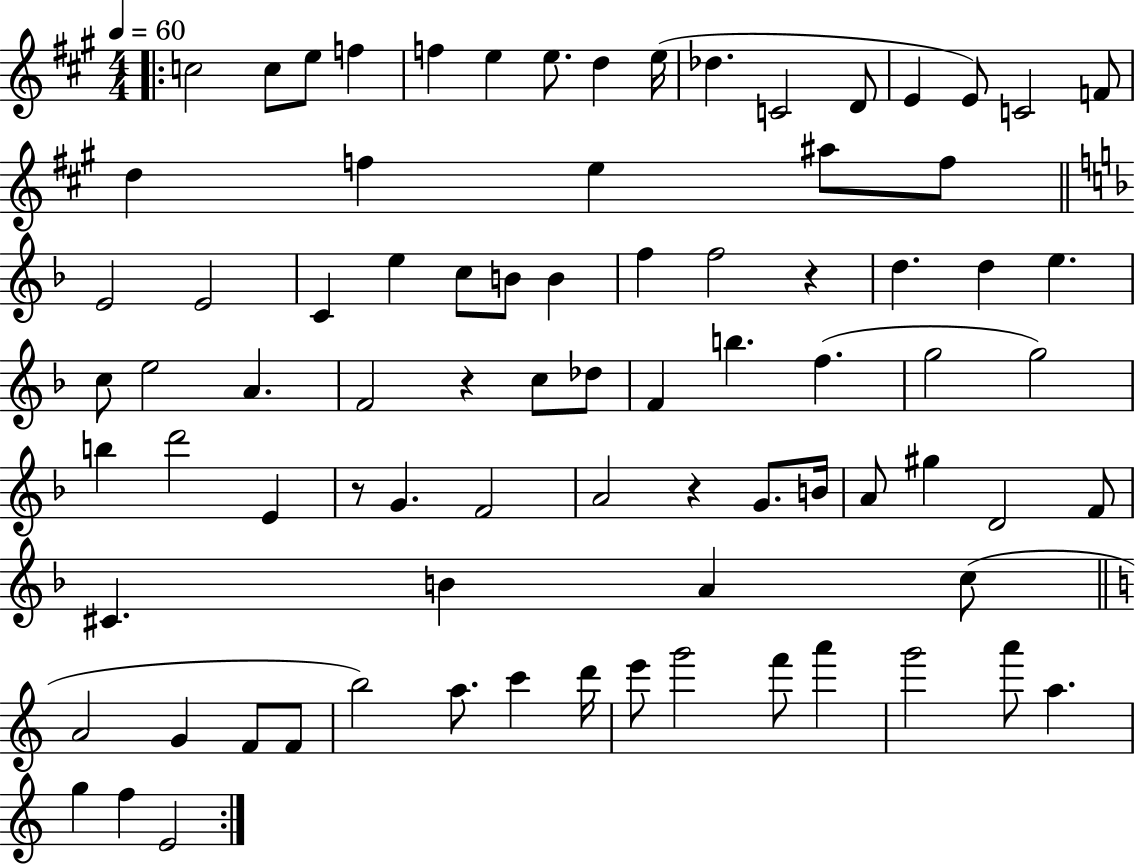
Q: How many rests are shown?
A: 4